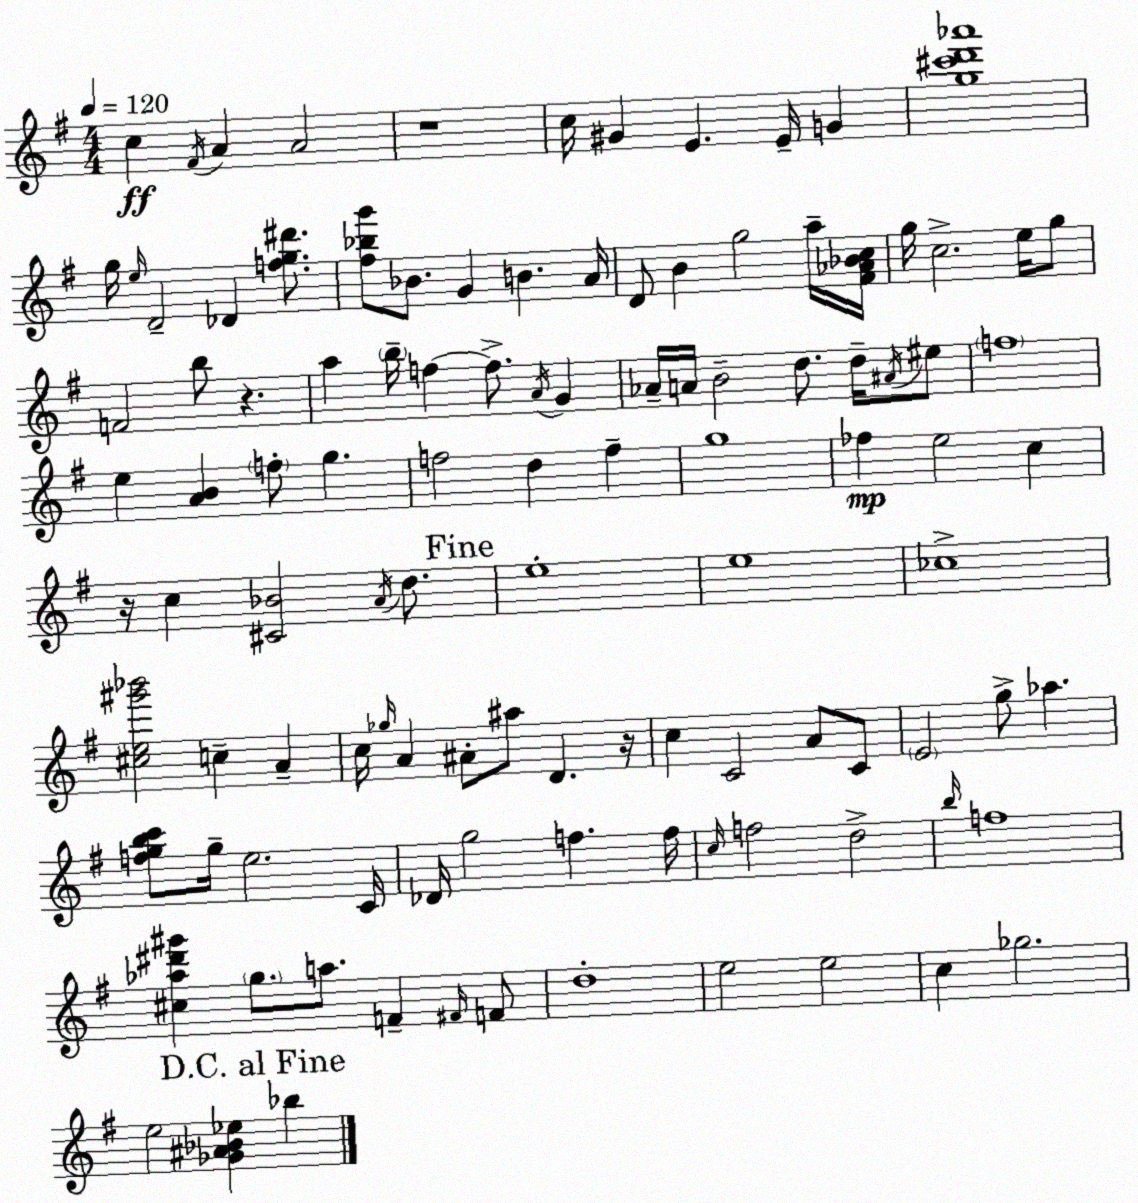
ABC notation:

X:1
T:
M:4/4
L:1/8
Q:1/4=120
K:Em
!ff!c2 {/F/2} A2 A4 | z8 | c/2 ^G2 E3 !tenuto!E/2 =G2 | [g^c'd'_a']8 |
g/2 {e/2} !tenuto!D4 _D2 [=fg^d']3/2 | [f_bg'] _B3/2 G2 =B3 A/2 | D B2 g4 !tenuto!a/2 [F_A_Bc]/2 | g/2 !accent!c6 e/2 g |
=F4 b z3 | a2 !tenuto!b/2 =f2- !accent!=f3/2 {/A/2} G2 | !tenuto!_A/2 =A/2 !tenuto!B4 d3/2 !tenuto!d/2 {/^A/2} ^e | =f8 |
e2 [AB]2 .=f g3 | =f4 d2 !tenuto!=f2 | g8 | !mp!_f2 e4 c2 |
z/2 c2 [^C_B]4 {/A/2} d3/2 "^Fine"| .e8 | e8 | !accent!_c8 |
[^ce^g'_b']4 !tenuto!=c2 !tenuto!A2 | c/2 {_g/2} A2 .^A ^a D3 z/2 | c2 C4 A C | E4 !accent!g _a3 |
[=fgbc'] !tenuto!g/2 e6 C/2 | _D/2 g4 =f3 =f/2 | {c/2} =f4 !accent!d4 | {b/2} =f8 |
[^c_a^d'^g']2 =g3/2 =a3/2 !tenuto!=F2 {^F/2} =F | .d8 | e4 e4 | c2 _g6 |
e4 [_G^A_B_e]2 _b2 "^D.C. al Fine"|]